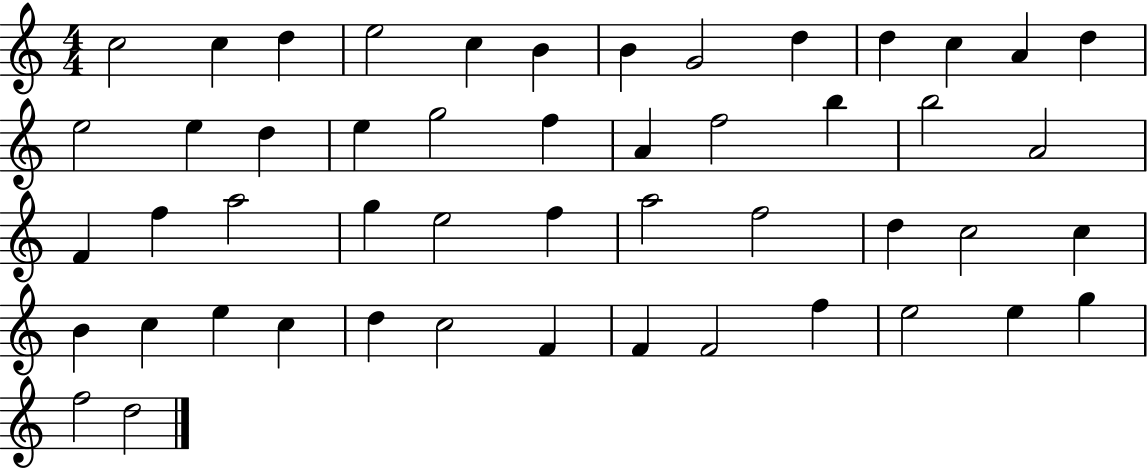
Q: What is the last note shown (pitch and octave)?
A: D5